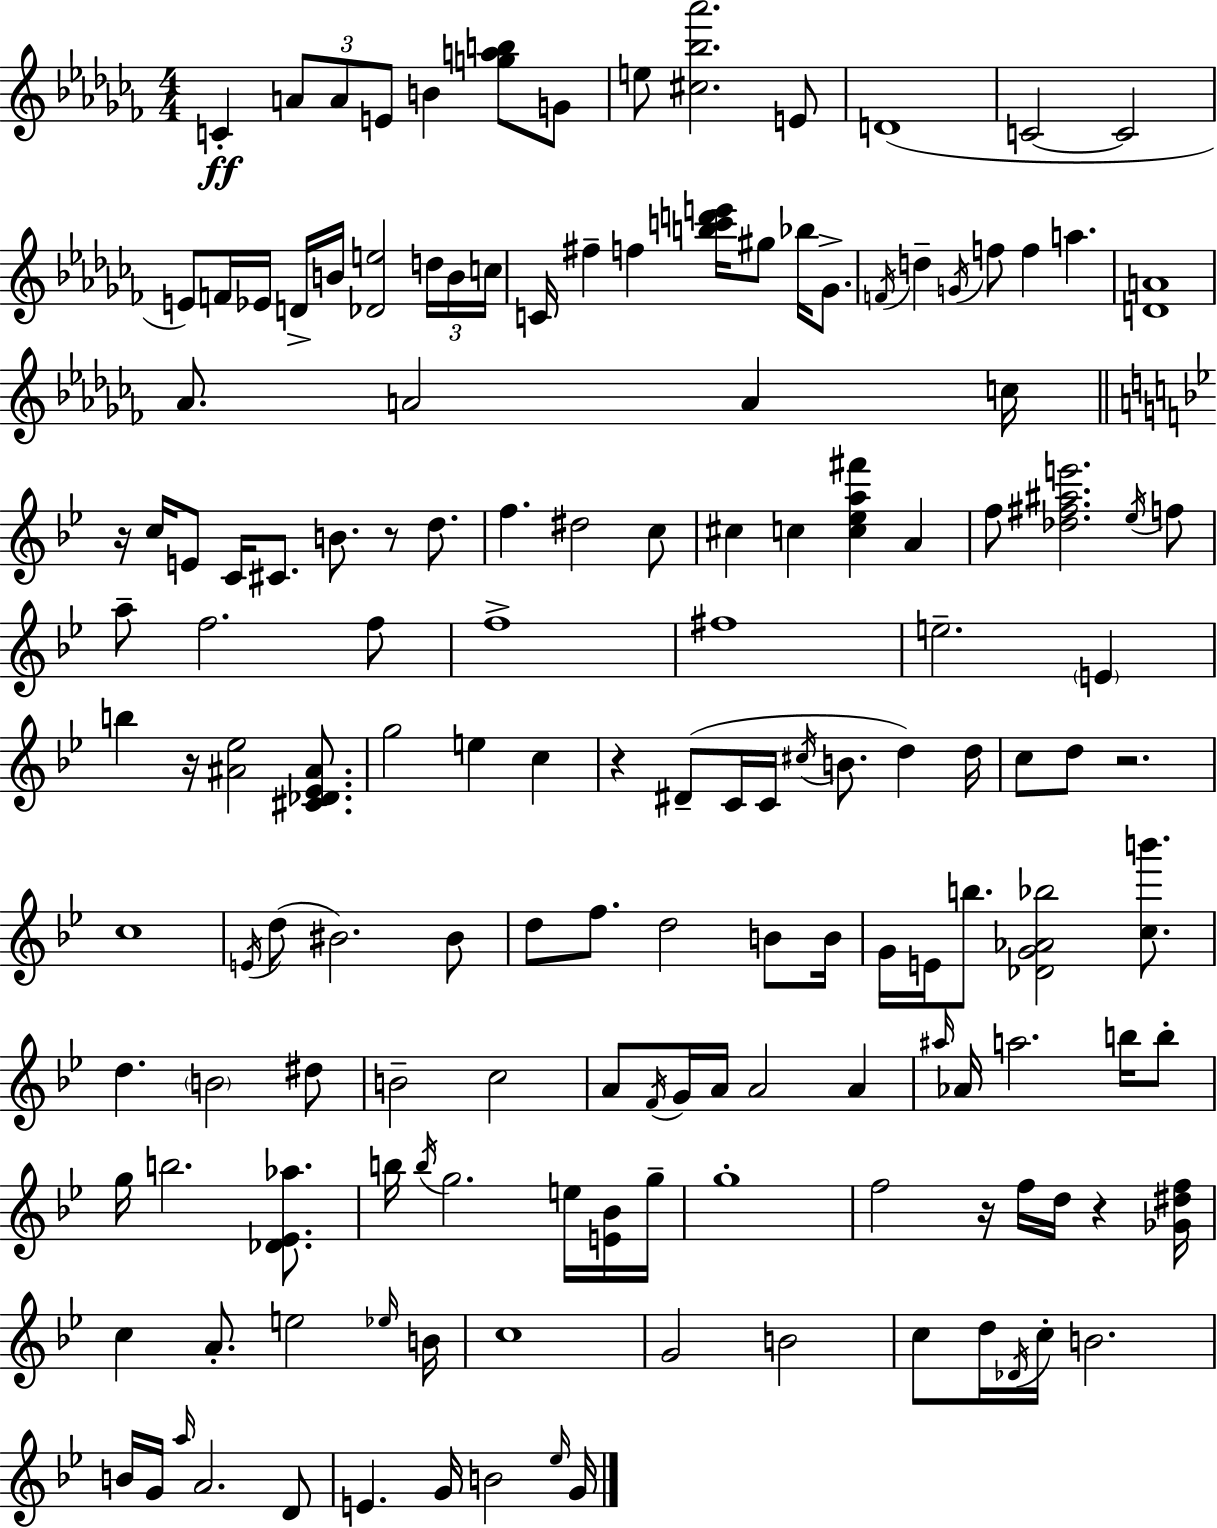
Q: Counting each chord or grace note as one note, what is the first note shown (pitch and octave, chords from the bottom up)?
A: C4